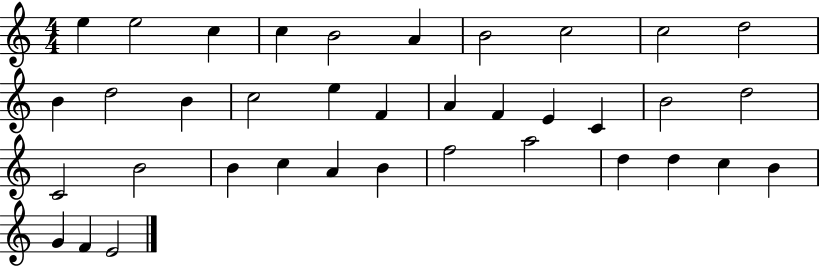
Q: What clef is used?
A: treble